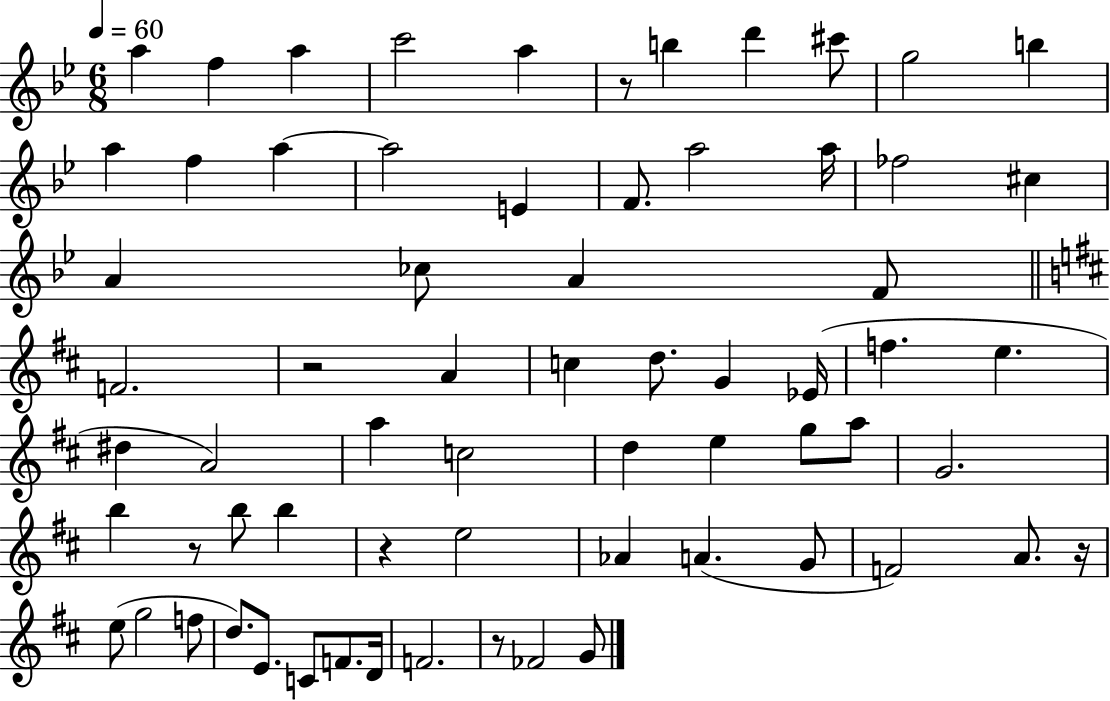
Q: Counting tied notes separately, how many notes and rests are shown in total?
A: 67